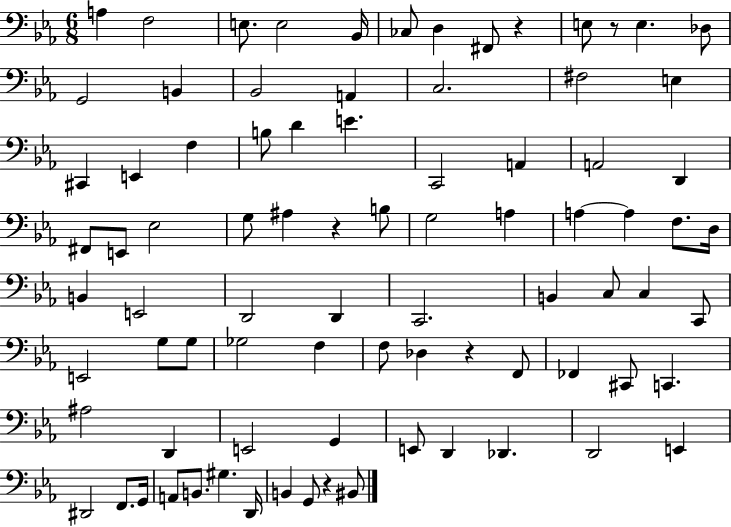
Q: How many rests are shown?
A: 5